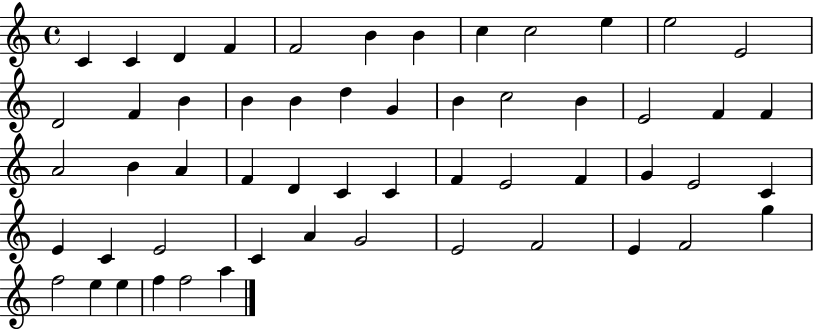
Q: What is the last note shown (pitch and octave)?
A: A5